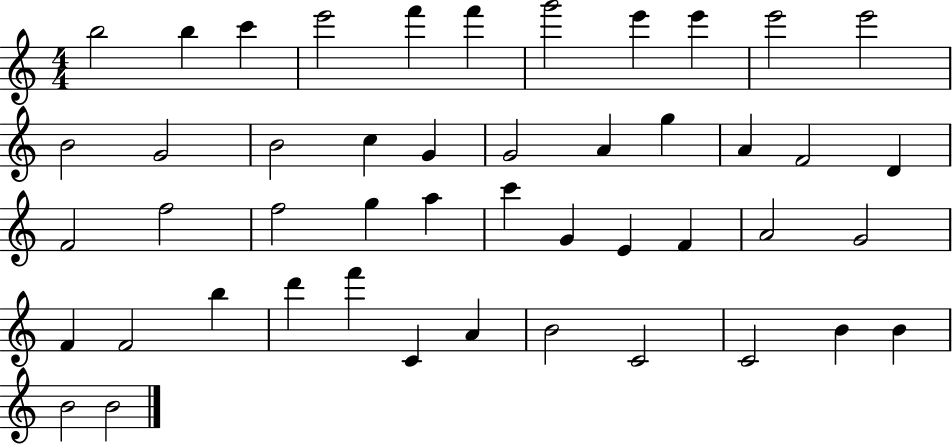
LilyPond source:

{
  \clef treble
  \numericTimeSignature
  \time 4/4
  \key c \major
  b''2 b''4 c'''4 | e'''2 f'''4 f'''4 | g'''2 e'''4 e'''4 | e'''2 e'''2 | \break b'2 g'2 | b'2 c''4 g'4 | g'2 a'4 g''4 | a'4 f'2 d'4 | \break f'2 f''2 | f''2 g''4 a''4 | c'''4 g'4 e'4 f'4 | a'2 g'2 | \break f'4 f'2 b''4 | d'''4 f'''4 c'4 a'4 | b'2 c'2 | c'2 b'4 b'4 | \break b'2 b'2 | \bar "|."
}